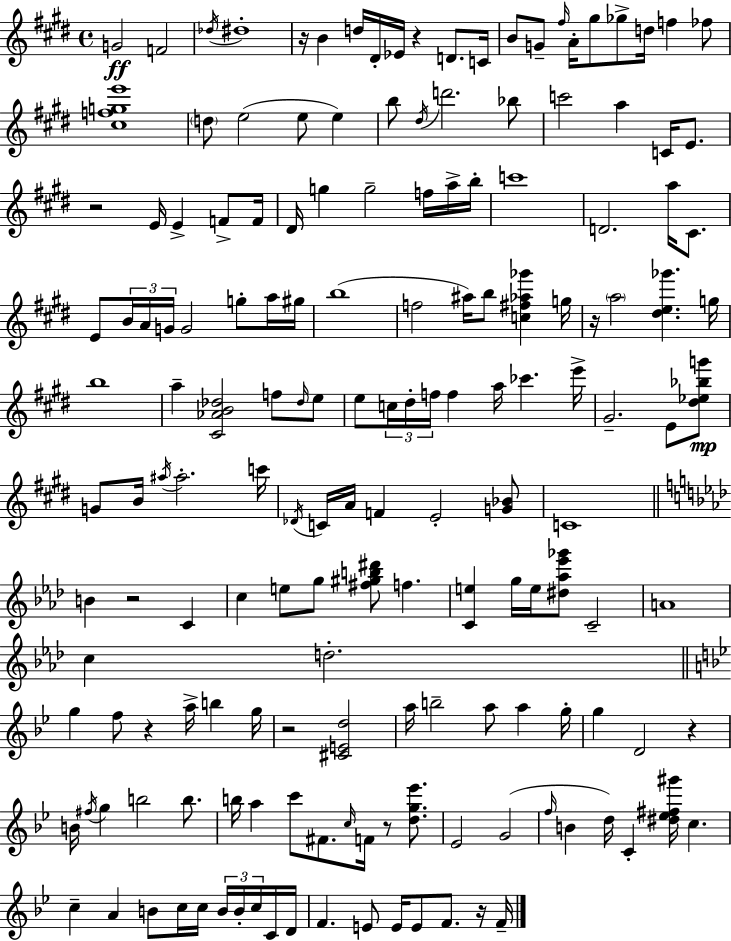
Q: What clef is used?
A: treble